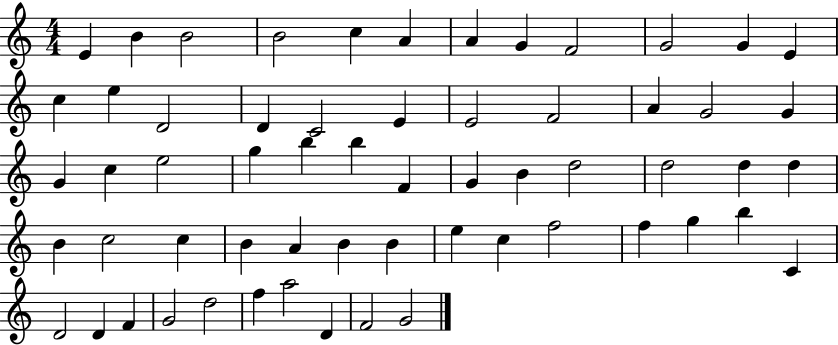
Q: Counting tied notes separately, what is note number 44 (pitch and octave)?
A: E5